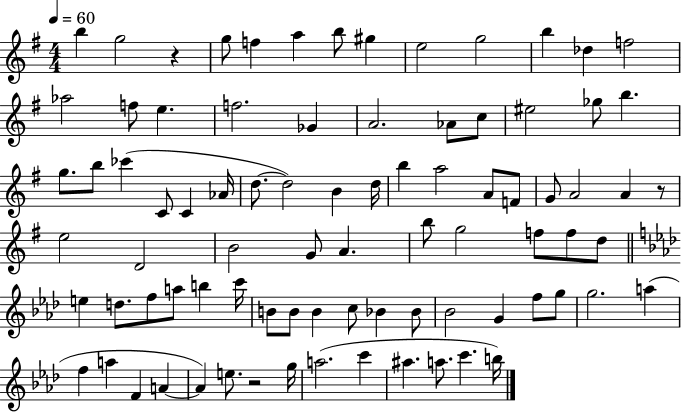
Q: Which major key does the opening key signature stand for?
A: G major